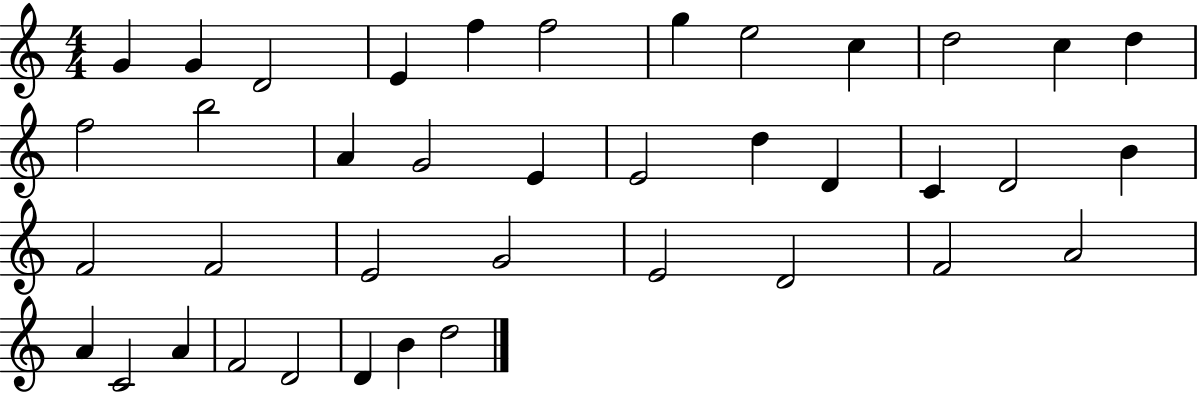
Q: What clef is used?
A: treble